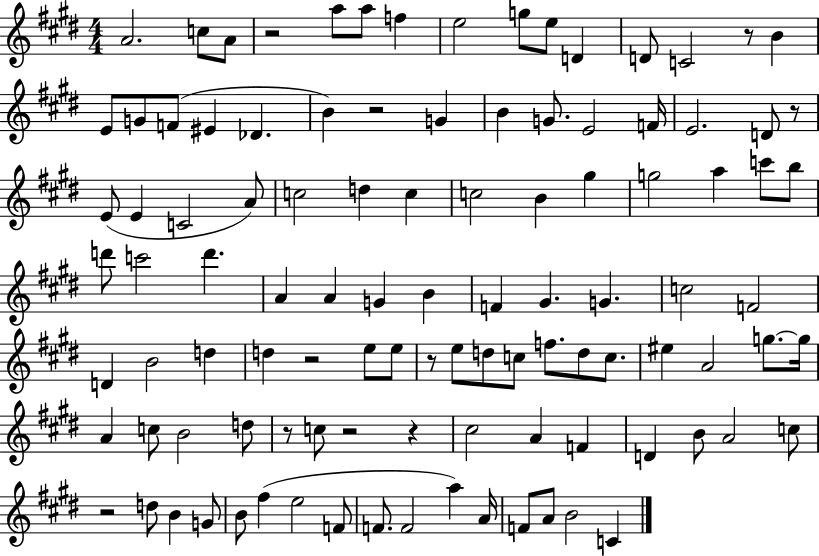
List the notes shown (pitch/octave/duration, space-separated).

A4/h. C5/e A4/e R/h A5/e A5/e F5/q E5/h G5/e E5/e D4/q D4/e C4/h R/e B4/q E4/e G4/e F4/e E#4/q Db4/q. B4/q R/h G4/q B4/q G4/e. E4/h F4/s E4/h. D4/e R/e E4/e E4/q C4/h A4/e C5/h D5/q C5/q C5/h B4/q G#5/q G5/h A5/q C6/e B5/e D6/e C6/h D6/q. A4/q A4/q G4/q B4/q F4/q G#4/q. G4/q. C5/h F4/h D4/q B4/h D5/q D5/q R/h E5/e E5/e R/e E5/e D5/e C5/e F5/e. D5/e C5/e. E#5/q A4/h G5/e. G5/s A4/q C5/e B4/h D5/e R/e C5/e R/h R/q C#5/h A4/q F4/q D4/q B4/e A4/h C5/e R/h D5/e B4/q G4/e B4/e F#5/q E5/h F4/e F4/e. F4/h A5/q A4/s F4/e A4/e B4/h C4/q